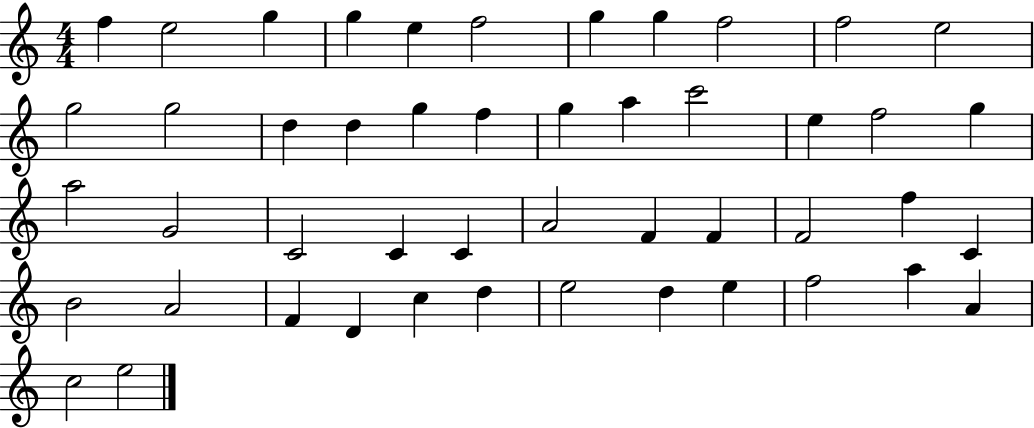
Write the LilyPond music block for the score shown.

{
  \clef treble
  \numericTimeSignature
  \time 4/4
  \key c \major
  f''4 e''2 g''4 | g''4 e''4 f''2 | g''4 g''4 f''2 | f''2 e''2 | \break g''2 g''2 | d''4 d''4 g''4 f''4 | g''4 a''4 c'''2 | e''4 f''2 g''4 | \break a''2 g'2 | c'2 c'4 c'4 | a'2 f'4 f'4 | f'2 f''4 c'4 | \break b'2 a'2 | f'4 d'4 c''4 d''4 | e''2 d''4 e''4 | f''2 a''4 a'4 | \break c''2 e''2 | \bar "|."
}